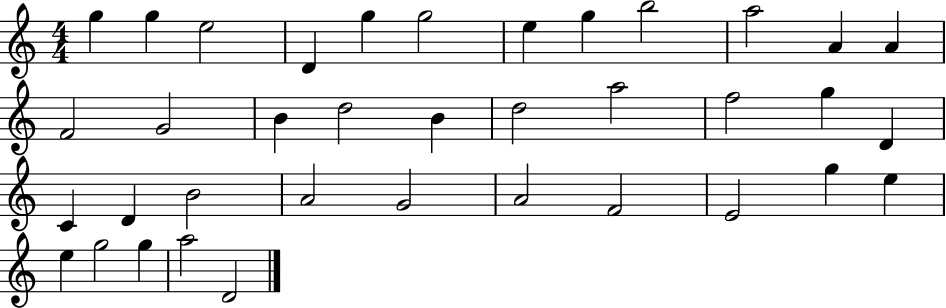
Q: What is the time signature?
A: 4/4